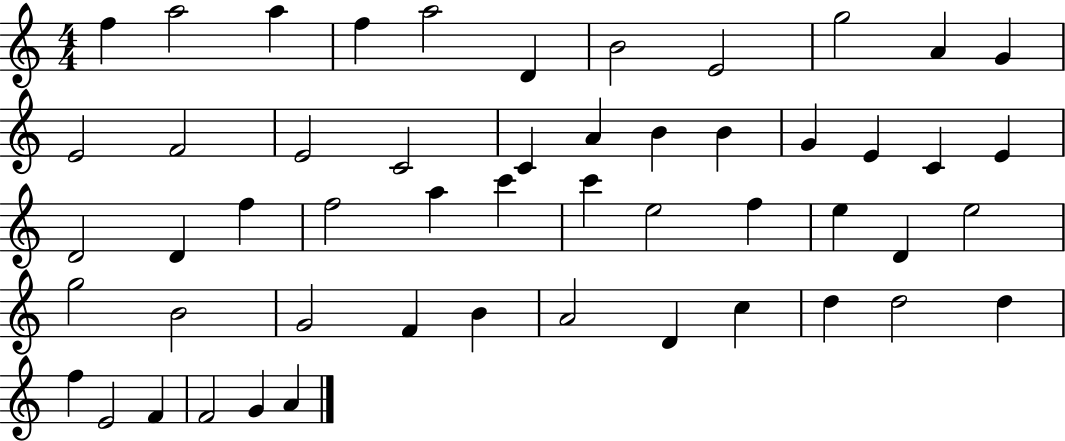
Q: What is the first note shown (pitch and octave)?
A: F5